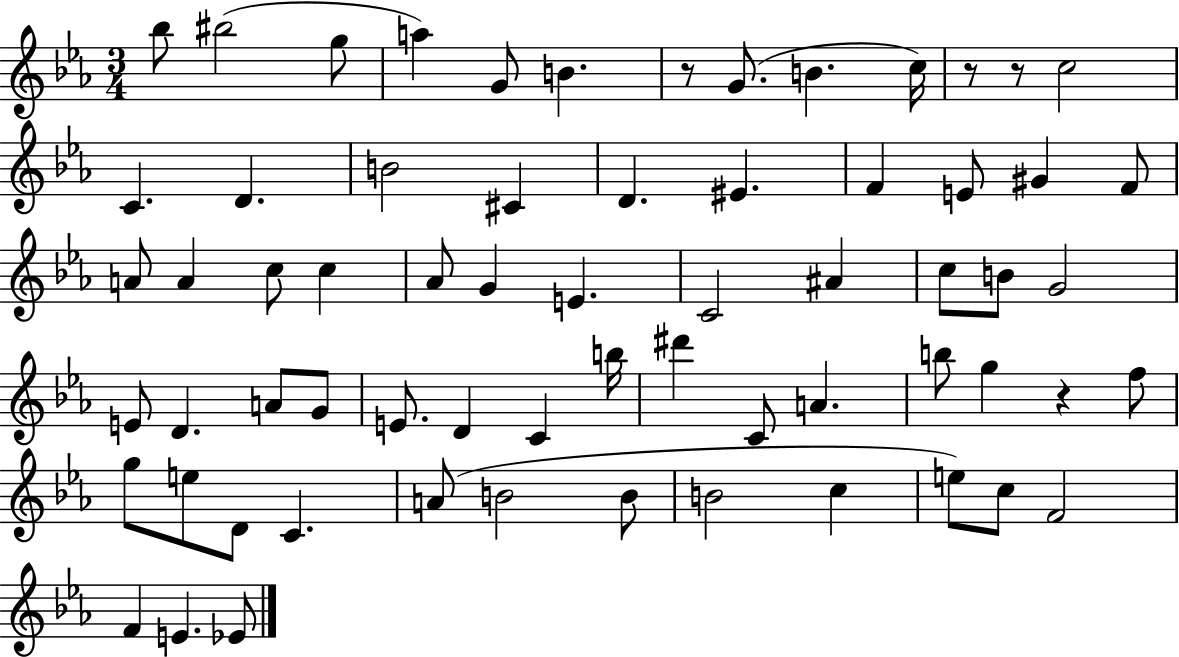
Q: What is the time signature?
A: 3/4